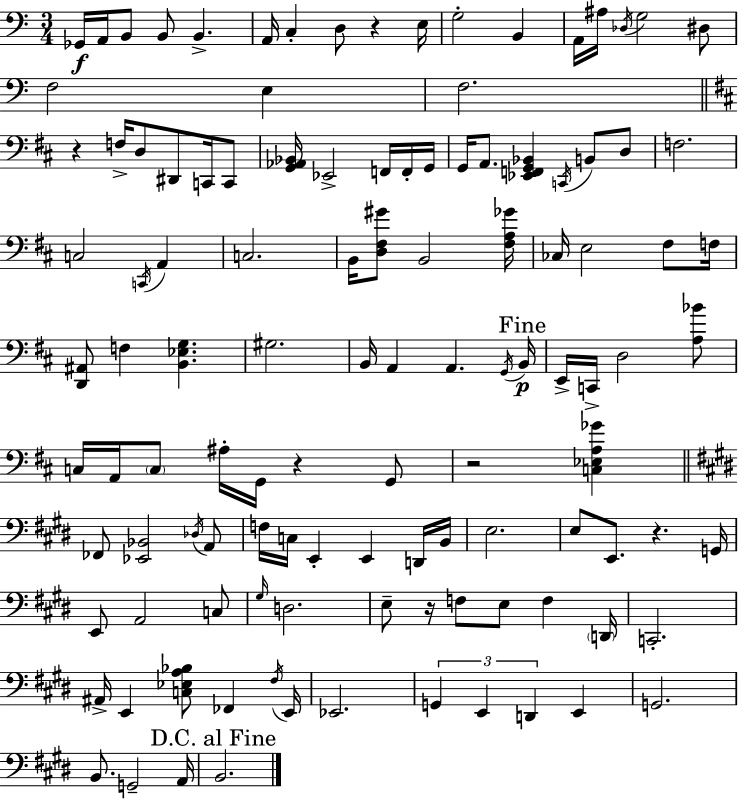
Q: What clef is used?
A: bass